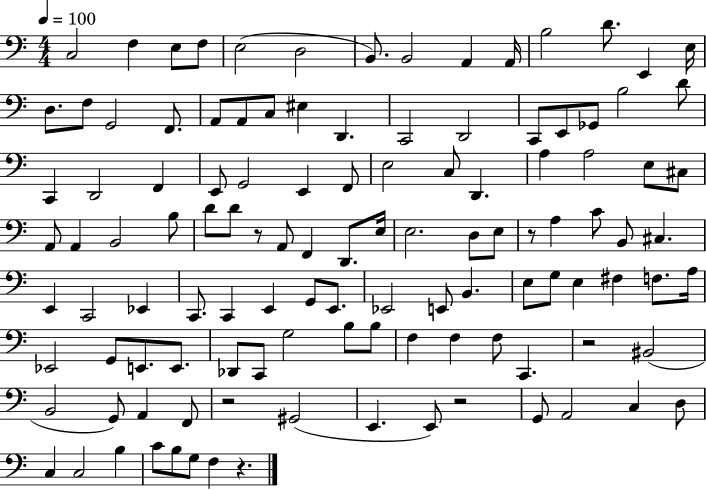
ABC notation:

X:1
T:
M:4/4
L:1/8
Q:1/4=100
K:C clef=bass
C,4 F,2 E, F, | (E,4 D,4 | B,,3/2) B,,4 A,,2 A,,/2 | B,4 D3/2 E,,2 E,/2 |
D,3/2 F, G,,4 F,,3/2 | A,, A,, C, ^E,2 D,,3 | C,,4 D,,4 | C,, E,, _G,, B,4 D |
C,,2 D,,4 F,,2 | E,, G,,4 E,,2 F,, | E,4 C, D,,3 | A,2 A,4 E, ^C, |
A,, A,,2 B,,4 B, | D D z A,, F,,2 D,,3/2 E,/2 | E,6 D, E, | z A,2 C B,, ^C,3 |
E,,2 C,,4 _E,,2 | C,,3/2 C,,2 E,,2 G,, E,,3/2 | _E,,4 =E,, B,,3 | E, G, E,2 ^F,2 =F,3/2 A,/2 |
_E,,4 G,, =E,,3/2 =E,,3/2 | _D,, C,, G,4 B, B, | F,2 F,2 F, C,,3 | z4 (^B,,4 |
B,,4 G,,) A,,2 F,, | z4 (^G,,4 | E,,3 E,,) z4 | G,, A,,4 C,2 D, |
C,2 C,4 B,2 | C B, G, F,2 z3 |]